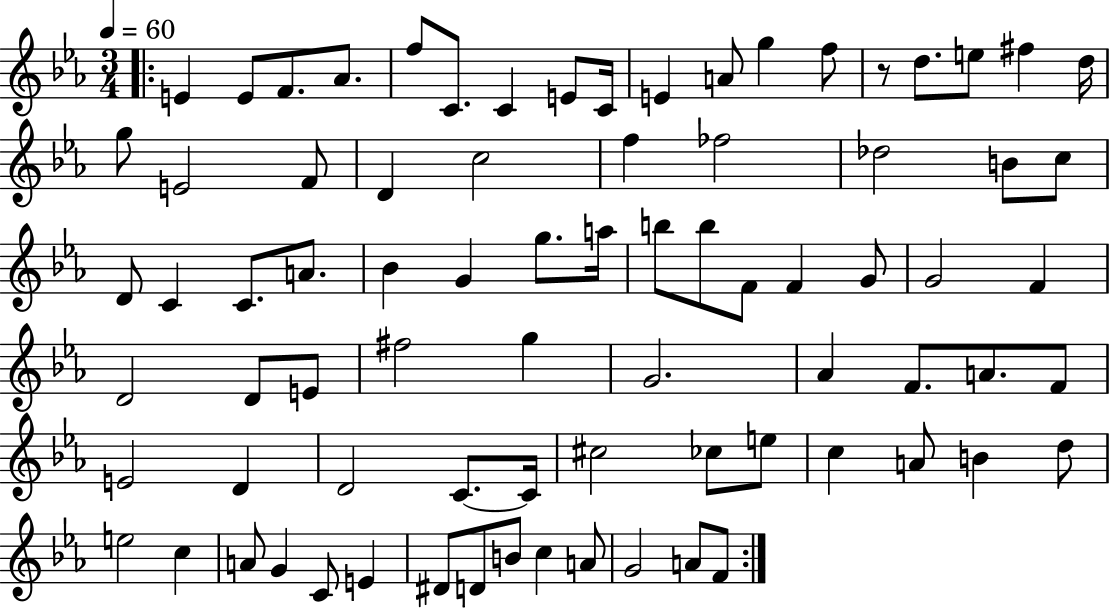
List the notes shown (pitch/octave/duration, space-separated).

E4/q E4/e F4/e. Ab4/e. F5/e C4/e. C4/q E4/e C4/s E4/q A4/e G5/q F5/e R/e D5/e. E5/e F#5/q D5/s G5/e E4/h F4/e D4/q C5/h F5/q Fb5/h Db5/h B4/e C5/e D4/e C4/q C4/e. A4/e. Bb4/q G4/q G5/e. A5/s B5/e B5/e F4/e F4/q G4/e G4/h F4/q D4/h D4/e E4/e F#5/h G5/q G4/h. Ab4/q F4/e. A4/e. F4/e E4/h D4/q D4/h C4/e. C4/s C#5/h Cb5/e E5/e C5/q A4/e B4/q D5/e E5/h C5/q A4/e G4/q C4/e E4/q D#4/e D4/e B4/e C5/q A4/e G4/h A4/e F4/e